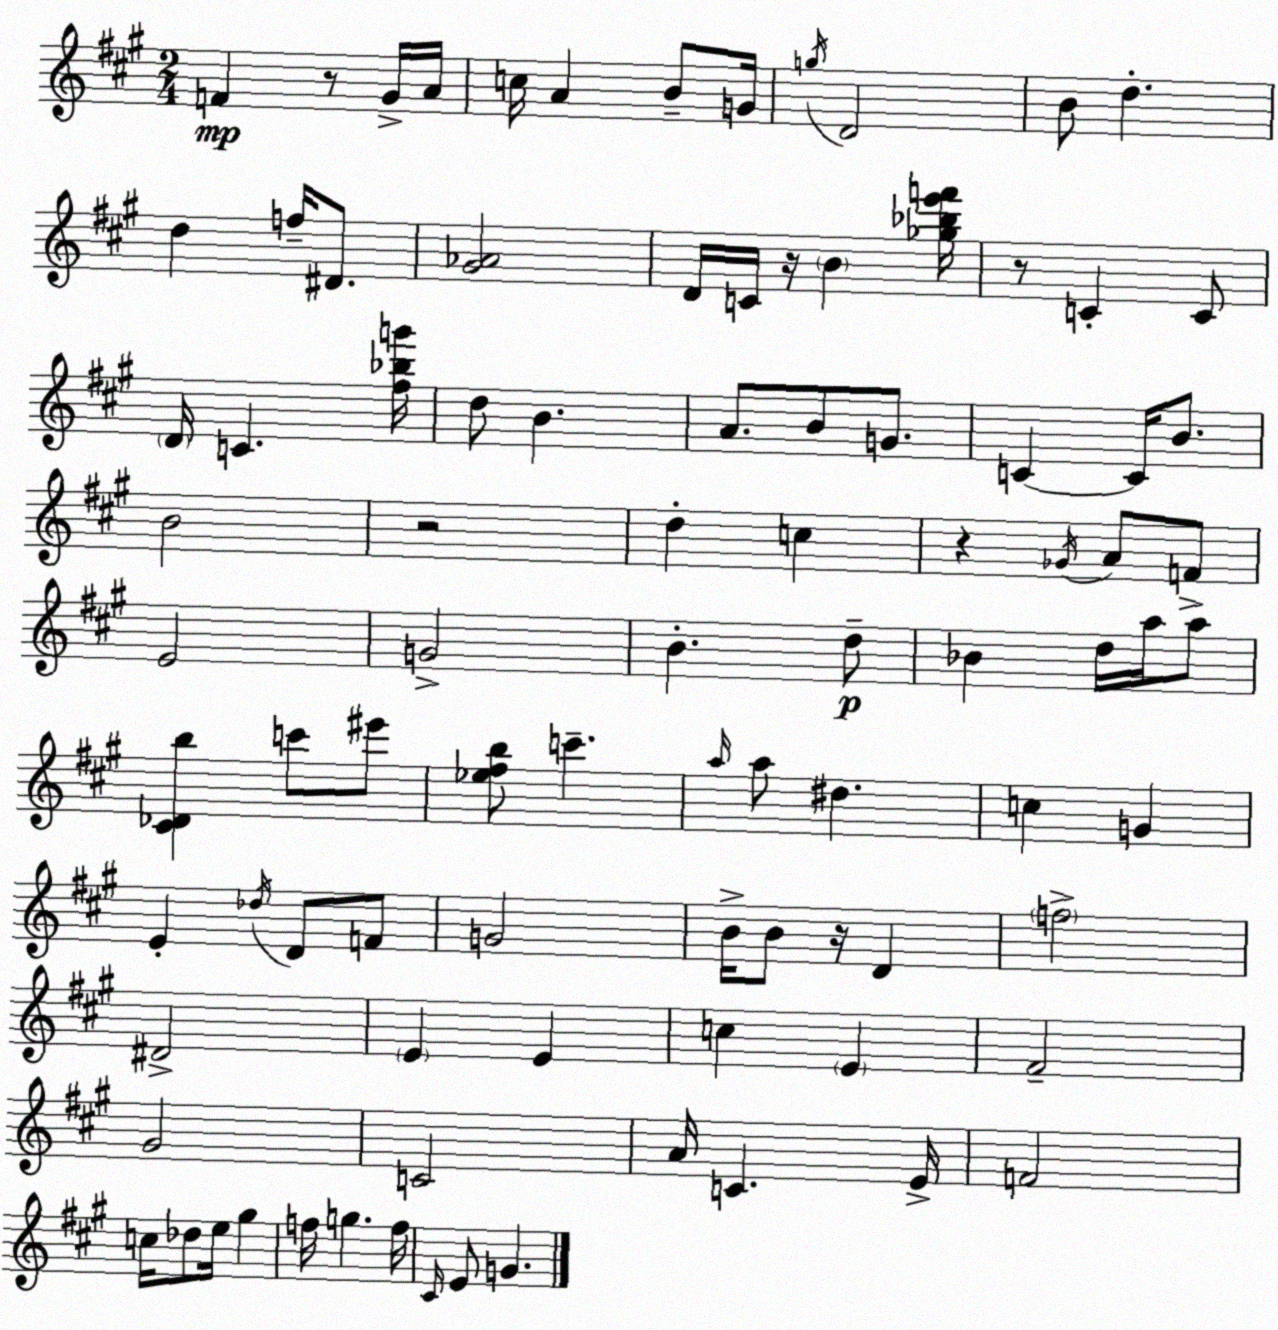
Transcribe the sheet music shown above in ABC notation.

X:1
T:
M:2/4
L:1/8
K:A
!mp!=F2 z !accent!G/2 A/2 | =c/2 A2 !tenuto!B =G/2 | {/=g/2} D4 | B .d3 |
d2 !tenuto!=f/2 ^D3/2 | [G_A]4 | D/2 =C/2 z/2 B2 [_g_be'=f']/2 | z .=C2 =C |
D/2 =C3 [f_b=g']/2 | d B3 | A3/2 B =G3/2 | =C2- =C/2 B3/2 |
B4 | z4 | .d2 =c2 | z2 {/_G/2} A !accent!=F |
E4 | !accent!=G4 | .B3 !p!!tenuto!d | _B2 d/2 a/2 a |
[C_Db]2 =c' ^e' | [_efb] !tenuto!=c'3 | {a/2} a ^d3 | =c2 =G2 |
.E2 {/_d/2} =D =F | =G4 | !accent!B/2 B z/2 D2 | !accent!=f4 |
!accent!^D4 | E2 E2 | =c2 E2 | !tenuto!F4 |
G4 | =C4 | A/2 =C3 !accent!E/2 | =F4 |
=c/2 _d e/2 g2 | =f/2 =g3 =f/2 | {C/2} E =G3 |]